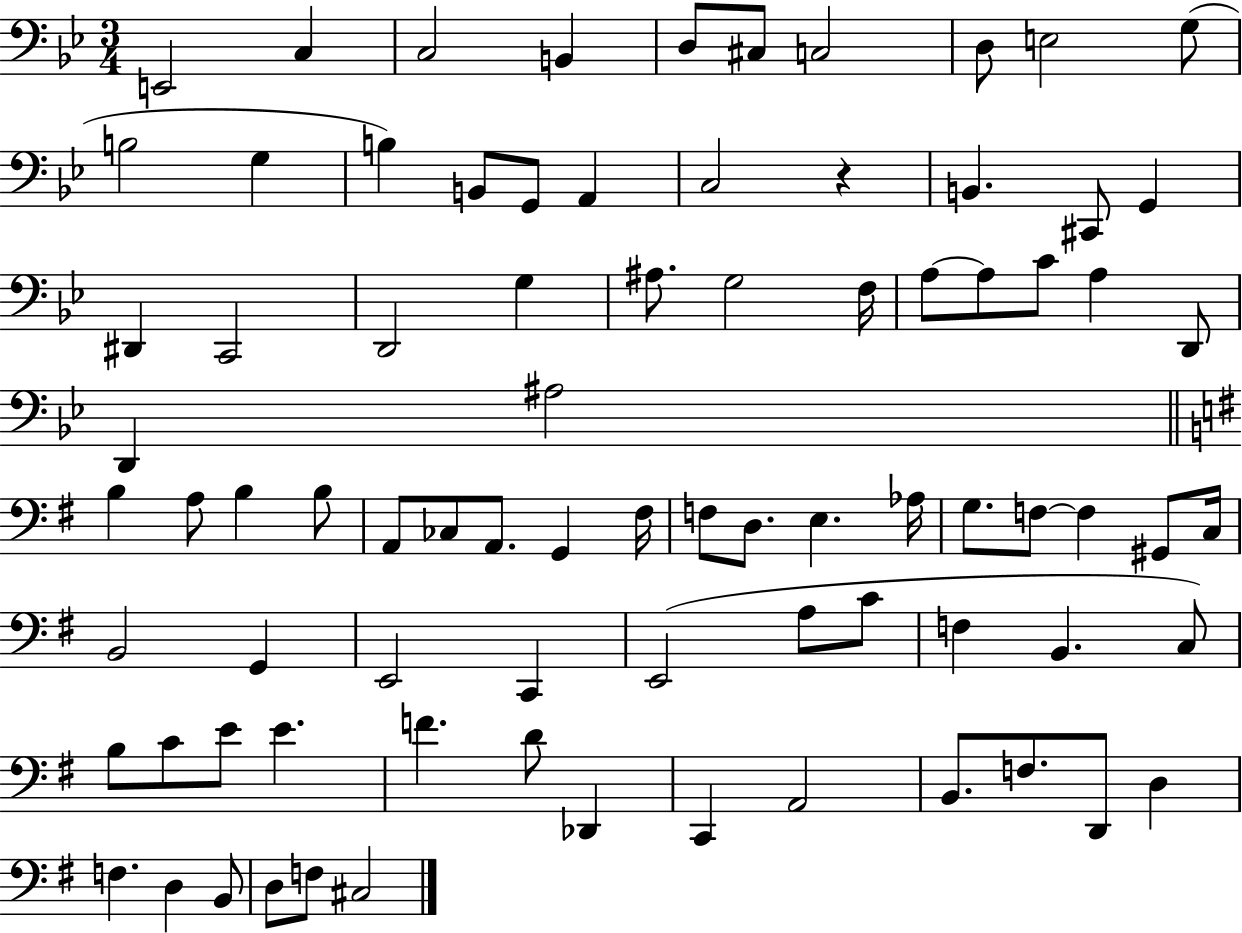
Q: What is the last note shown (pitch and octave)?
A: C#3